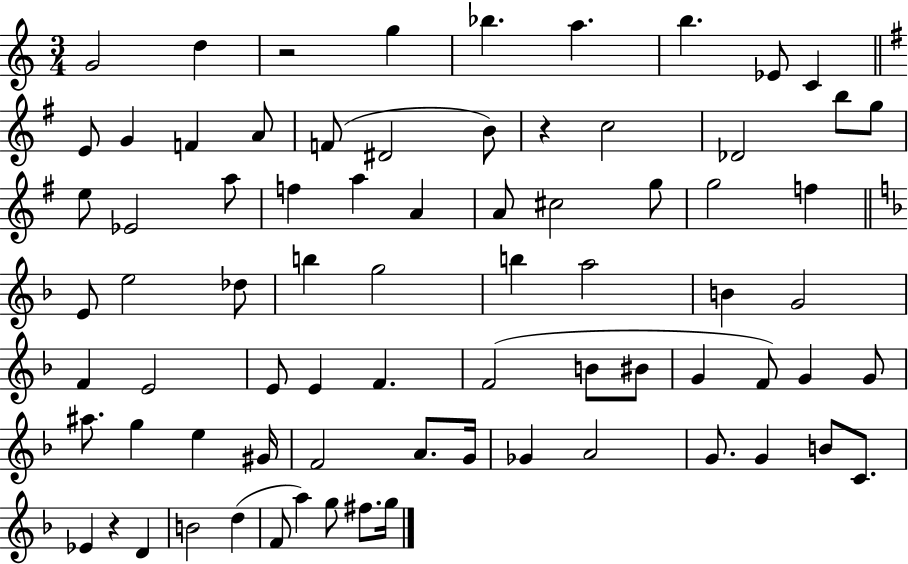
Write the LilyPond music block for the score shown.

{
  \clef treble
  \numericTimeSignature
  \time 3/4
  \key c \major
  g'2 d''4 | r2 g''4 | bes''4. a''4. | b''4. ees'8 c'4 | \break \bar "||" \break \key g \major e'8 g'4 f'4 a'8 | f'8( dis'2 b'8) | r4 c''2 | des'2 b''8 g''8 | \break e''8 ees'2 a''8 | f''4 a''4 a'4 | a'8 cis''2 g''8 | g''2 f''4 | \break \bar "||" \break \key f \major e'8 e''2 des''8 | b''4 g''2 | b''4 a''2 | b'4 g'2 | \break f'4 e'2 | e'8 e'4 f'4. | f'2( b'8 bis'8 | g'4 f'8) g'4 g'8 | \break ais''8. g''4 e''4 gis'16 | f'2 a'8. g'16 | ges'4 a'2 | g'8. g'4 b'8 c'8. | \break ees'4 r4 d'4 | b'2 d''4( | f'8 a''4) g''8 fis''8. g''16 | \bar "|."
}